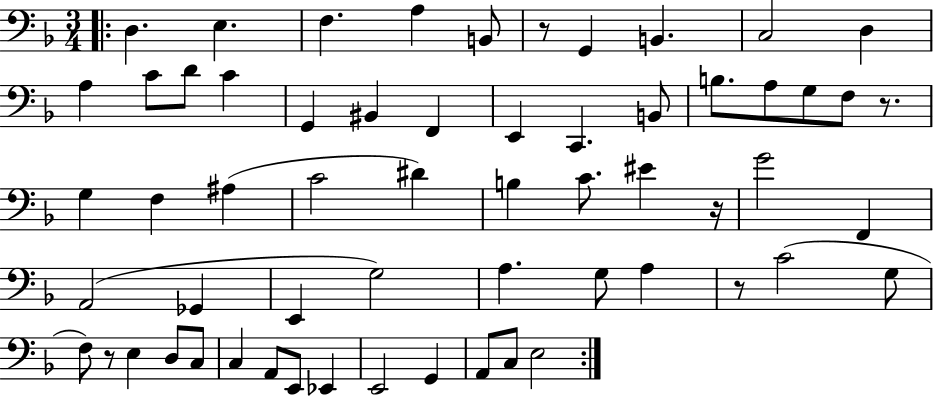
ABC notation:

X:1
T:
M:3/4
L:1/8
K:F clef=bass
|: D,3 E,3 | F,3 A,2 =B,, | z G,,2 =B,,3 | C,4 D,2 |
A,2 C D C2 | G,,2 ^B,,2 F,,2 | E,,2 C,,3 =B,, | =B,3/2 A, G, F, z3/2 |
G,2 F,2 (^A,2 | C4 ^D2) | =B,2 C3/2 ^E2 z/2 | G4 F,,2 |
(A,,4 _G,,2 | E,,2 G,4) | A,3 G, A,2 | z (C4 G, |
F,) z E,2 D, C, | C,2 A,, E,, _E,,2 | E,,4 G,,2 | A,, C, E,4 :|